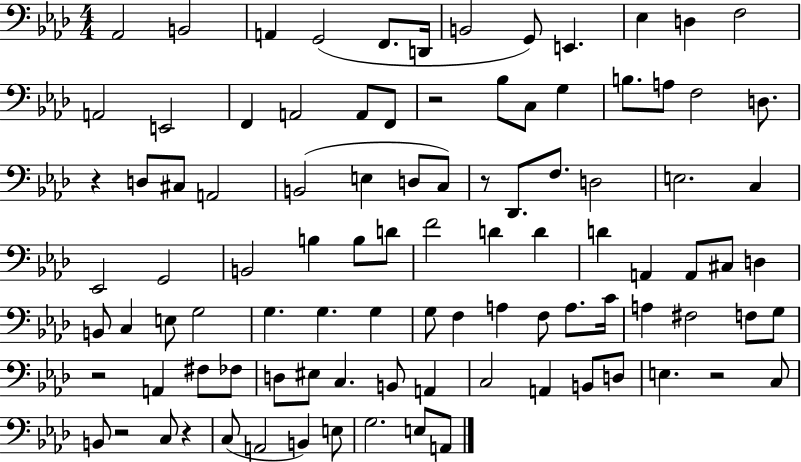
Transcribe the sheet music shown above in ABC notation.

X:1
T:
M:4/4
L:1/8
K:Ab clef=bass
A,,4 =B,,4 | =A,,2 (G,,4 F,,3/2 =D,,/2 | =B,,4 G,,) =E,,3 | E,2 =D,2 F,4 |
=A,,4 =E,,4 | F,,2 =A,,4 =A,, F,, | z4 B, C, G,2 | =B,3/2 =A, F,4 =D,3/2 |
z2 =D, ^C, =A,,4 | (=B,,4 =E,2 =D, C,) | z D,,3/2 F,3/2 =D,4 | =E,6 C,2 |
E,,4 G,,4 | =B,,4 =B,2 =B, =D | F4 =D2 =D2 | =D2 =A,,2 =A,, ^C, =D,2 |
=B,, C,2 =E, G,4 | G,3 G,3 G,2 | G, F,2 =A,2 F, =A,3/2 C/2 | =A,2 ^F,4 =F, G, |
z4 =A,,2 ^F, _F, | =D, ^E, C,3 =B,, =A,,2 | C,4 =A,,2 =B,, =D, | =E,3 z4 C, |
=B,, z4 C, z2 | (C, =A,,4 =B,,2) =E, | G,6 =E, =A,, |]